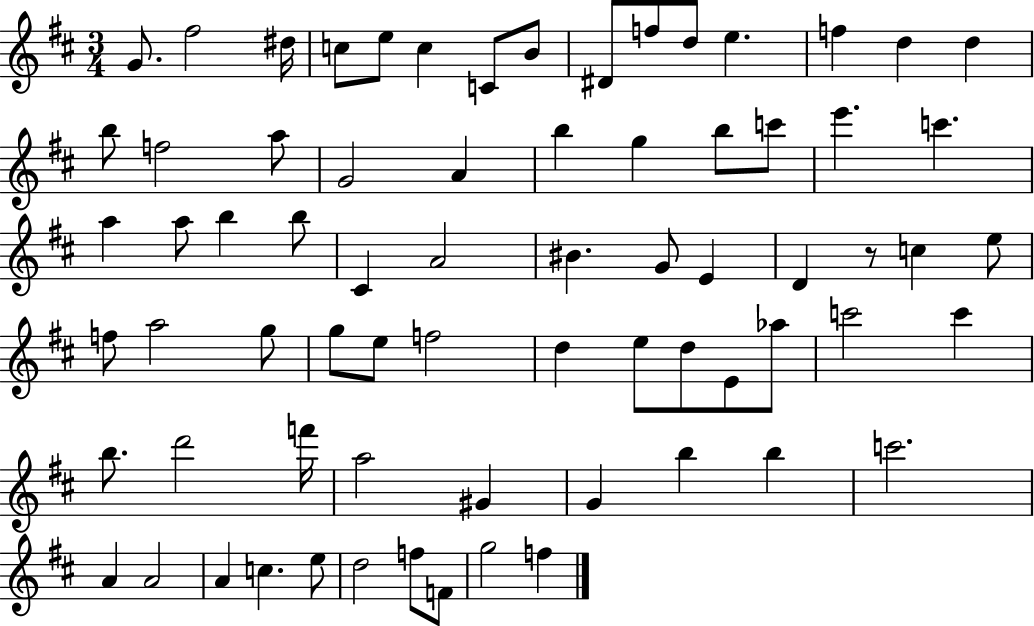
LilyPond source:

{
  \clef treble
  \numericTimeSignature
  \time 3/4
  \key d \major
  g'8. fis''2 dis''16 | c''8 e''8 c''4 c'8 b'8 | dis'8 f''8 d''8 e''4. | f''4 d''4 d''4 | \break b''8 f''2 a''8 | g'2 a'4 | b''4 g''4 b''8 c'''8 | e'''4. c'''4. | \break a''4 a''8 b''4 b''8 | cis'4 a'2 | bis'4. g'8 e'4 | d'4 r8 c''4 e''8 | \break f''8 a''2 g''8 | g''8 e''8 f''2 | d''4 e''8 d''8 e'8 aes''8 | c'''2 c'''4 | \break b''8. d'''2 f'''16 | a''2 gis'4 | g'4 b''4 b''4 | c'''2. | \break a'4 a'2 | a'4 c''4. e''8 | d''2 f''8 f'8 | g''2 f''4 | \break \bar "|."
}